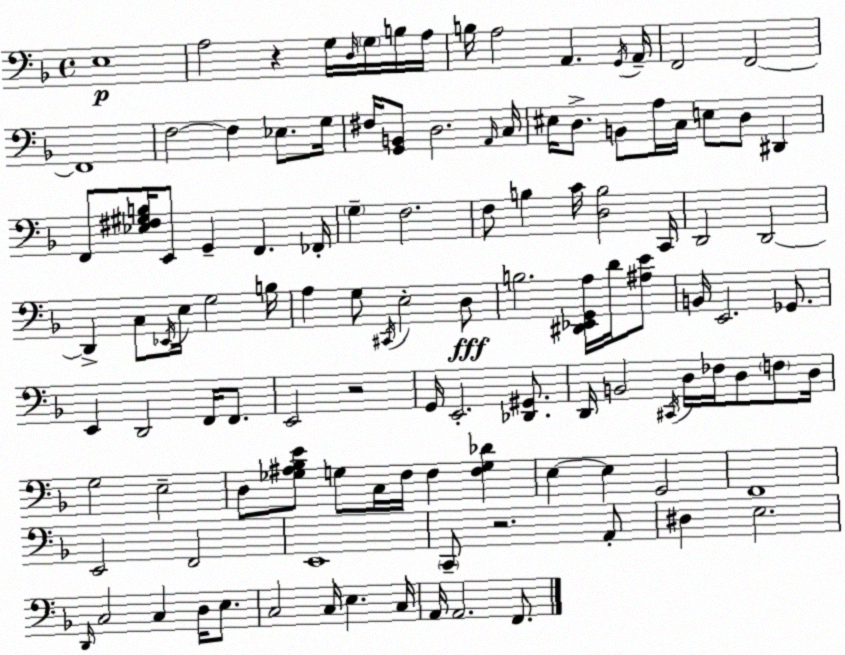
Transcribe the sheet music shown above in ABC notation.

X:1
T:
M:C
L:1/8
K:Dm clef=bass
!p!E,8 | A,4 z2 G,/2 {D,/2} G,/2 =B,/2 A,/2 | =B,/2 A,4 A,,3 {/G,,/2} !tenuto!A,,/2 | F,,4 F,,4- |
F,,8 | F,4- F,2 _E,3/2 G,/2 | ^F,/2 [G,,=B,,] D,6 {A,,/2} C,/2 | ^E,/2 !accent!D,3/2 =B,, A,/2 C,/2 =E, D, ^D,,2 |
F,, [_E,^F,^G,=B,]/2 =E,, !tenuto!=G,,2 =F,,3 ._F,,/2 | !tenuto!G,2 F,6 | F, =B,2 C/2 [D,=B,]4 C,,/2 | D,,4 D,,4- |
!accent!D,,2 C, {/_E,,/2} =E,/2 G,4 =B,/2 | A,2 G, {/^C,,/2} .E,4 !fff!D, | =B,6 [^D,,_E,,G,,A,]/2 =D/2 [^A,=E] | =B,,/2 E,,6 _G,,3/2 |
E,,2 D,,4 F,,/2 F,,3/2 | E,,4 z4 | G,,/2 .E,,6 [_D,,^G,,]3/2 | D,,/2 =B,,4 {/^C,,/2} D,/2 _F,/2 D, =F, D,/2 |
G,4 !tenuto!E,4 | D, [_G,^A,B,E] =G, C,/2 F,/2 F,2 [F,=G,_D]2 | E,2- E,2 G,,4 | F,,8 |
E,,4 F,,4 | E,,8 | !tenuto!C,, z6 .A,, | ^D,2 E,6 |
{D,,/2} C,4 C,2 D,/2 E,3/2 | C,4 C,/2 E,3 C,/2 | A,,/2 A,,6 F,,3/2 |]